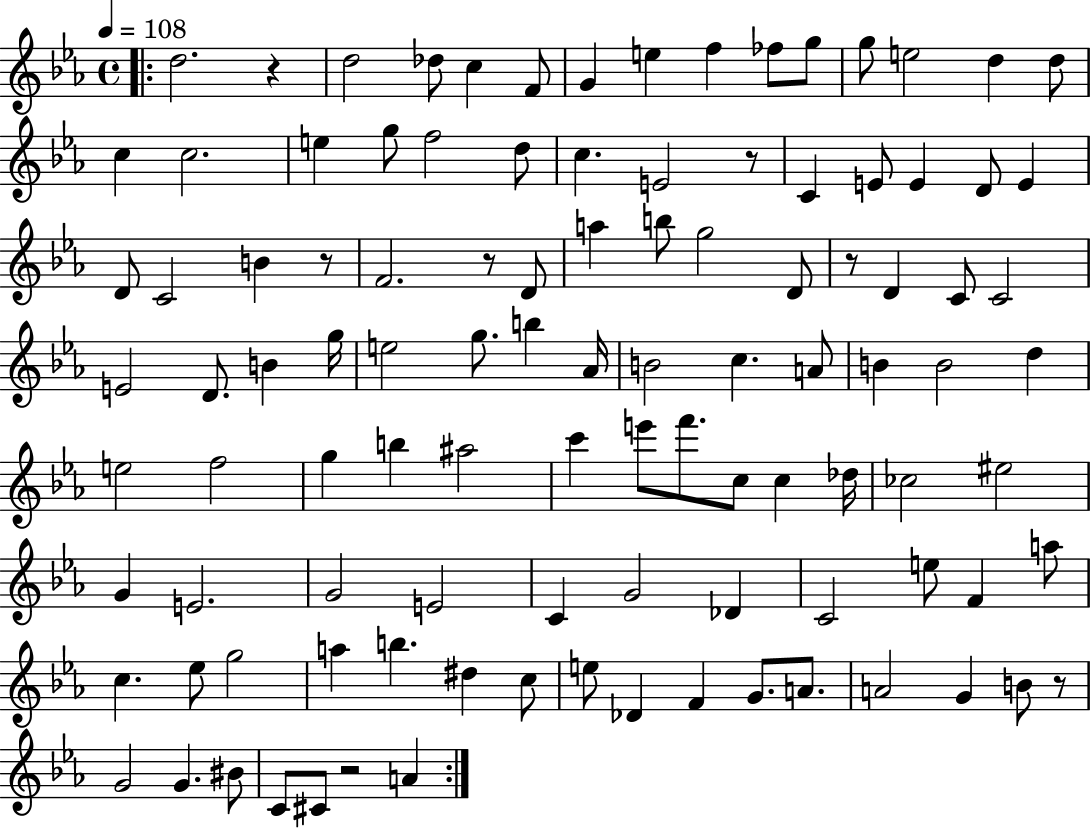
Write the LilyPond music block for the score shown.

{
  \clef treble
  \time 4/4
  \defaultTimeSignature
  \key ees \major
  \tempo 4 = 108
  \repeat volta 2 { \bar ".|:" d''2. r4 | d''2 des''8 c''4 f'8 | g'4 e''4 f''4 fes''8 g''8 | g''8 e''2 d''4 d''8 | \break c''4 c''2. | e''4 g''8 f''2 d''8 | c''4. e'2 r8 | c'4 e'8 e'4 d'8 e'4 | \break d'8 c'2 b'4 r8 | f'2. r8 d'8 | a''4 b''8 g''2 d'8 | r8 d'4 c'8 c'2 | \break e'2 d'8. b'4 g''16 | e''2 g''8. b''4 aes'16 | b'2 c''4. a'8 | b'4 b'2 d''4 | \break e''2 f''2 | g''4 b''4 ais''2 | c'''4 e'''8 f'''8. c''8 c''4 des''16 | ces''2 eis''2 | \break g'4 e'2. | g'2 e'2 | c'4 g'2 des'4 | c'2 e''8 f'4 a''8 | \break c''4. ees''8 g''2 | a''4 b''4. dis''4 c''8 | e''8 des'4 f'4 g'8. a'8. | a'2 g'4 b'8 r8 | \break g'2 g'4. bis'8 | c'8 cis'8 r2 a'4 | }
}